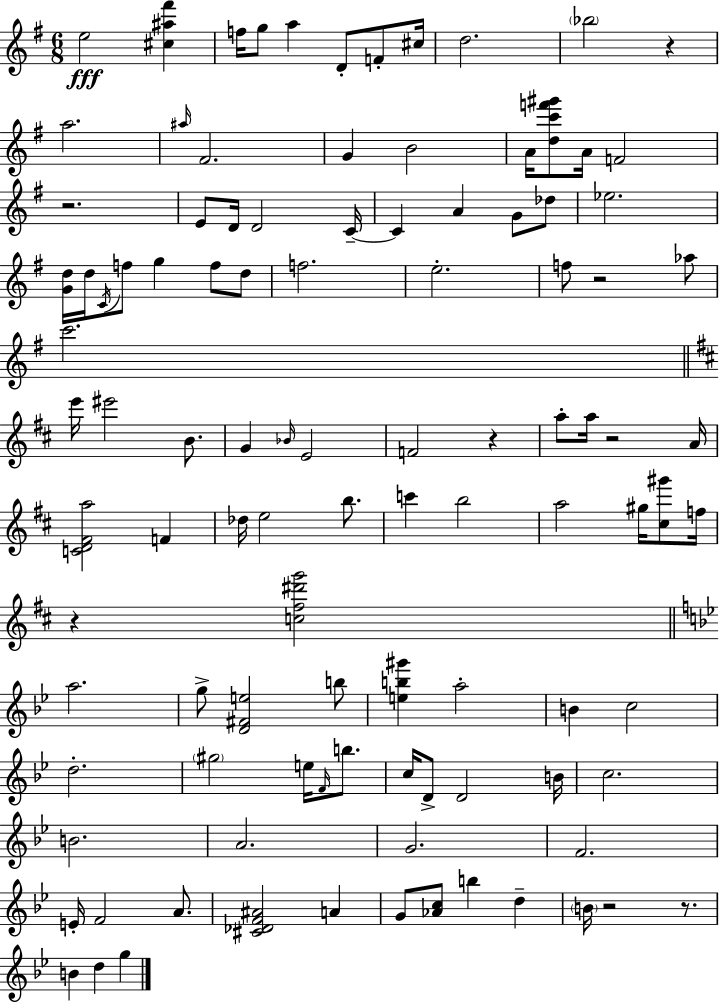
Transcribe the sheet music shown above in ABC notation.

X:1
T:
M:6/8
L:1/8
K:Em
!fff!e4 [^c^af']2 | =f/2 g a2 .D .=F ^c/2 | d6 | _b4 z2 |
a6 | {^a/2} F6 | G2 B4 | A/2 [dc'=f'^g'] A/2 =F4 |
z6 | E D/2 D4 !tenuto!C/2- | C2 A2 G _d | _e6 |
[Gd]/2 d/2 {/C/2} =f g2 =f d | =f6 | .e6 | =f z4 _a |
c'6 ||
K:D
e'/2 ^e'4 B3/2 | G2 {_B/2} E4 | =F4 z2 | .a a/2 z4 A/2 |
[=CDFa]4 =F2 | _d/2 e4 b3/2 | =c'2 b4 | a4 ^g/2 [c^g'] =f/2 |
z2 [=cf^d'g']4 ||
K:Gm
a6 | !accent!g [D^F=e]4 =b | [=e=b^g']2 .a4 | =B2 c4 |
.d6 | ^g4 =e/2 {F/2} =b3/2 | c/2 !accent!D D4 =B/2 | c6 |
=B6 | A6 | G6 | F6 |
.=E/2 F4 A3/2 | [^C_DF^A]4 =A2 | G [_Ac] =b2 !tenuto!d2 | =B/2 z4 z3/2 |
=B2 d2 g2 |]